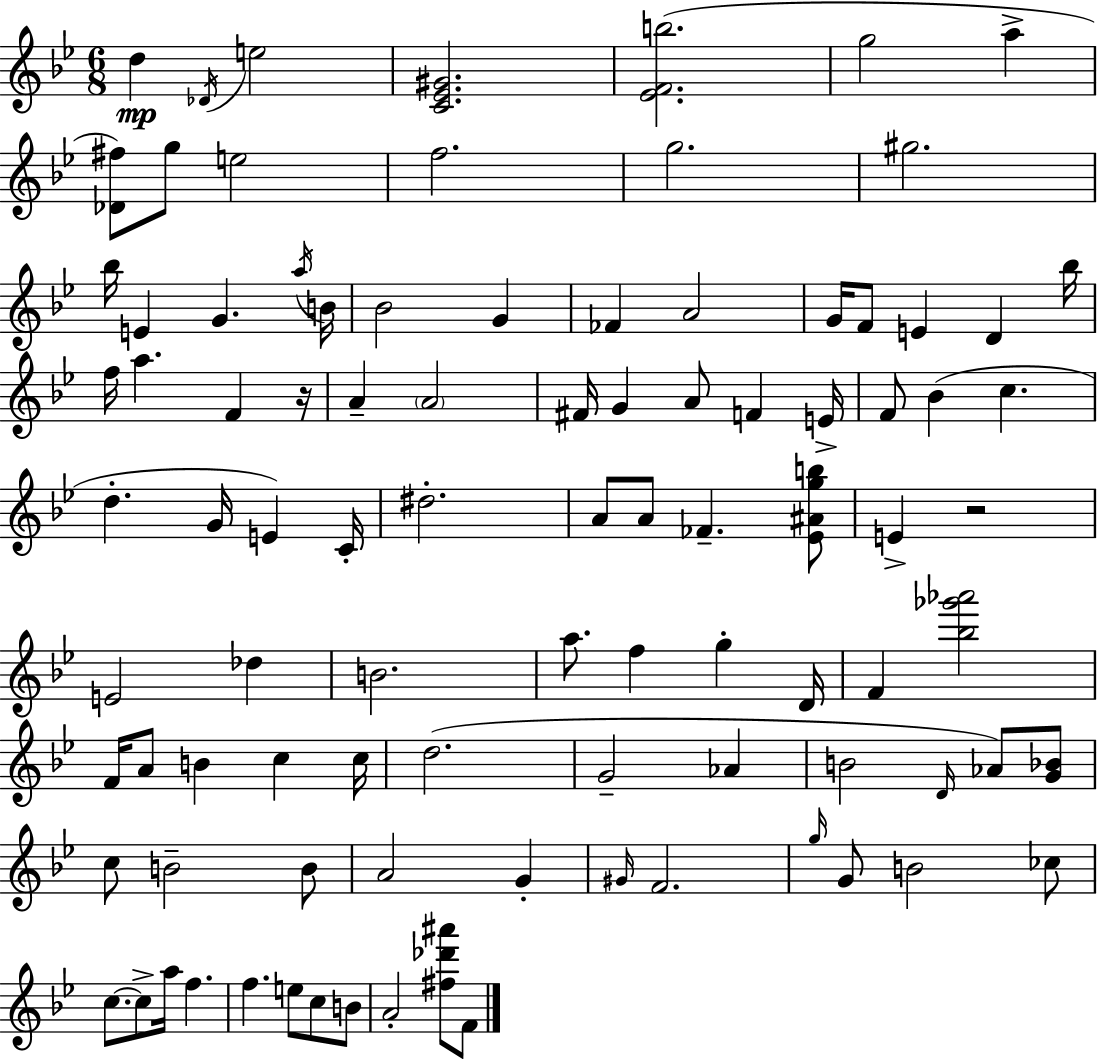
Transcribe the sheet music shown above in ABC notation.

X:1
T:
M:6/8
L:1/8
K:Bb
!mp!d2 {/_D/2} =e4 | [CE^G]6 | ([EF=b]6 | g4 !accent!a2 |
[_D^f]) g =e4 | f6 | g6 | ^g6 |
b/2 =E2 G3 {/a/2} =B/2 | B4 G2 | _F2 A4 | G/2 F =E2 D2 b/2 |
f/2 a3 F2 z/2 | !tenuto!A2 A4 | ^F/2 G2 A =F2 !accent!=E/2 | F (B2 c3 |
.d3 G/2 =E2) .C/2 | .^d6 | A A !tenuto!_F3 [E^Ag=b] | !accent!=E2 z4 |
=E4 _d2 | =B6 | a3/2 f2 .g2 D/2 | F2 [b_g'_a']4 |
F/2 A =B2 c2 c/2 | (d6 | !tenuto!G4 _A2 | =B4 {D/2} _A) [G_B] |
c !tenuto!=B4 =B | A4 .G2 | {^G/2} F6 | {g/2} G =B4 _c |
c3/2- !accent!c a/2 f3 | f3 =e c =B | .A4 [^f_d'^a'] =F |]